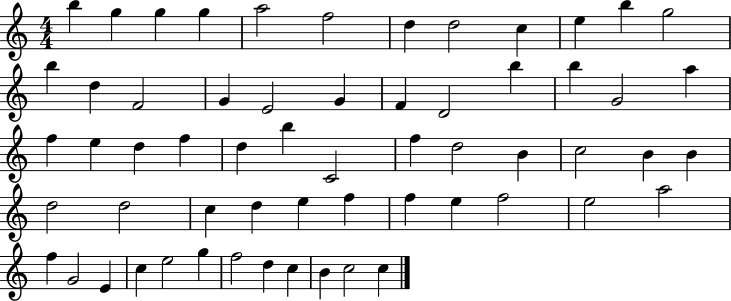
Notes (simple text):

B5/q G5/q G5/q G5/q A5/h F5/h D5/q D5/h C5/q E5/q B5/q G5/h B5/q D5/q F4/h G4/q E4/h G4/q F4/q D4/h B5/q B5/q G4/h A5/q F5/q E5/q D5/q F5/q D5/q B5/q C4/h F5/q D5/h B4/q C5/h B4/q B4/q D5/h D5/h C5/q D5/q E5/q F5/q F5/q E5/q F5/h E5/h A5/h F5/q G4/h E4/q C5/q E5/h G5/q F5/h D5/q C5/q B4/q C5/h C5/q